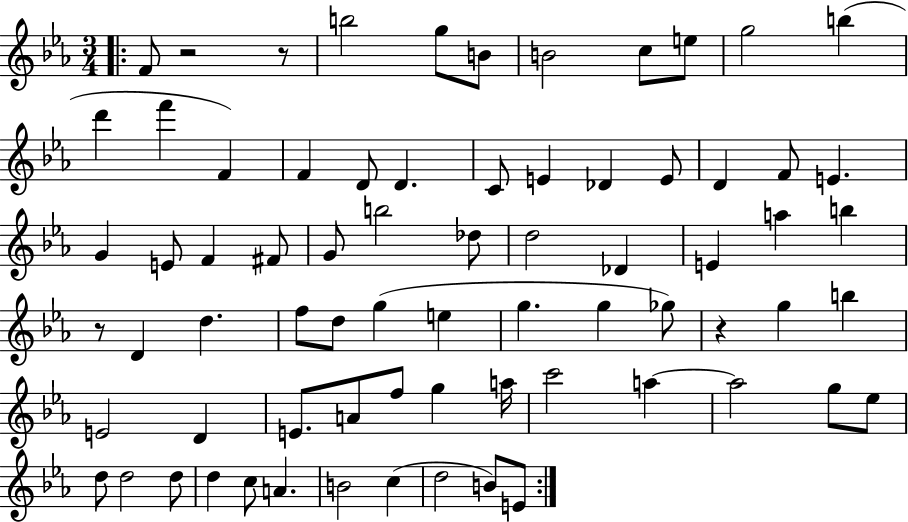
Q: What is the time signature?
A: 3/4